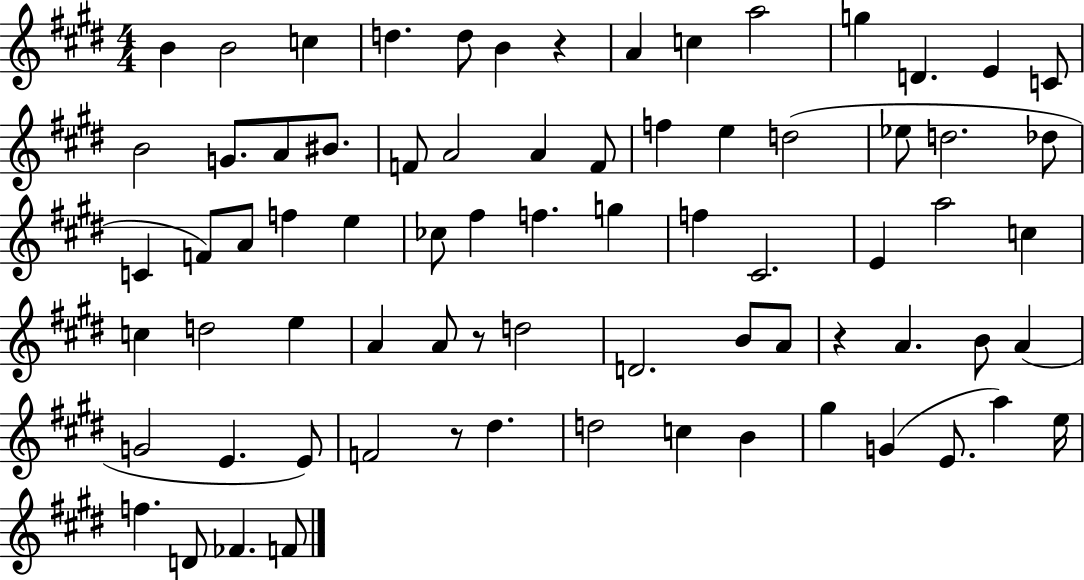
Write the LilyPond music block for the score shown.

{
  \clef treble
  \numericTimeSignature
  \time 4/4
  \key e \major
  b'4 b'2 c''4 | d''4. d''8 b'4 r4 | a'4 c''4 a''2 | g''4 d'4. e'4 c'8 | \break b'2 g'8. a'8 bis'8. | f'8 a'2 a'4 f'8 | f''4 e''4 d''2( | ees''8 d''2. des''8 | \break c'4 f'8) a'8 f''4 e''4 | ces''8 fis''4 f''4. g''4 | f''4 cis'2. | e'4 a''2 c''4 | \break c''4 d''2 e''4 | a'4 a'8 r8 d''2 | d'2. b'8 a'8 | r4 a'4. b'8 a'4( | \break g'2 e'4. e'8) | f'2 r8 dis''4. | d''2 c''4 b'4 | gis''4 g'4( e'8. a''4) e''16 | \break f''4. d'8 fes'4. f'8 | \bar "|."
}